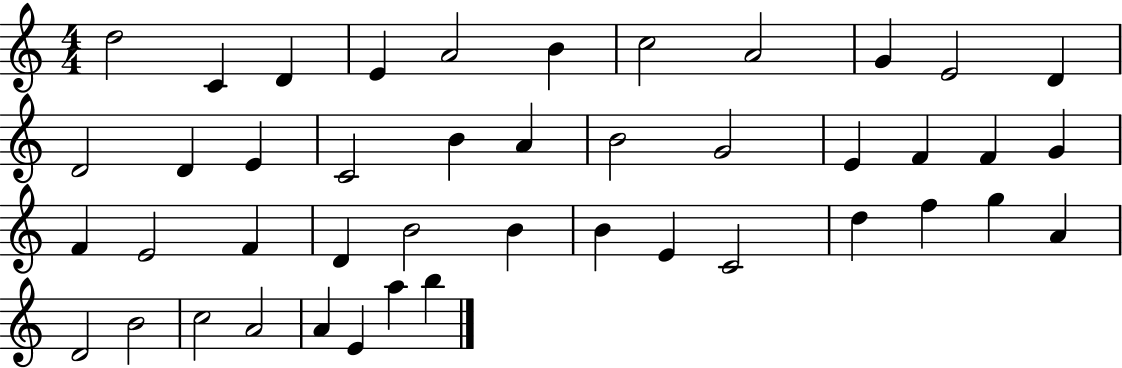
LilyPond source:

{
  \clef treble
  \numericTimeSignature
  \time 4/4
  \key c \major
  d''2 c'4 d'4 | e'4 a'2 b'4 | c''2 a'2 | g'4 e'2 d'4 | \break d'2 d'4 e'4 | c'2 b'4 a'4 | b'2 g'2 | e'4 f'4 f'4 g'4 | \break f'4 e'2 f'4 | d'4 b'2 b'4 | b'4 e'4 c'2 | d''4 f''4 g''4 a'4 | \break d'2 b'2 | c''2 a'2 | a'4 e'4 a''4 b''4 | \bar "|."
}